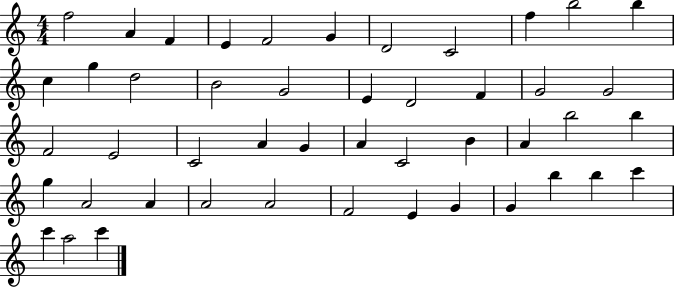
{
  \clef treble
  \numericTimeSignature
  \time 4/4
  \key c \major
  f''2 a'4 f'4 | e'4 f'2 g'4 | d'2 c'2 | f''4 b''2 b''4 | \break c''4 g''4 d''2 | b'2 g'2 | e'4 d'2 f'4 | g'2 g'2 | \break f'2 e'2 | c'2 a'4 g'4 | a'4 c'2 b'4 | a'4 b''2 b''4 | \break g''4 a'2 a'4 | a'2 a'2 | f'2 e'4 g'4 | g'4 b''4 b''4 c'''4 | \break c'''4 a''2 c'''4 | \bar "|."
}